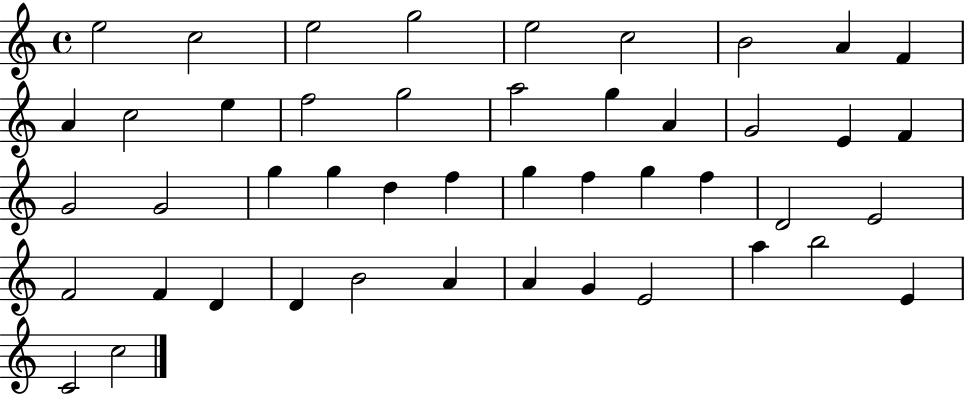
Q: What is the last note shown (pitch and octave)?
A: C5